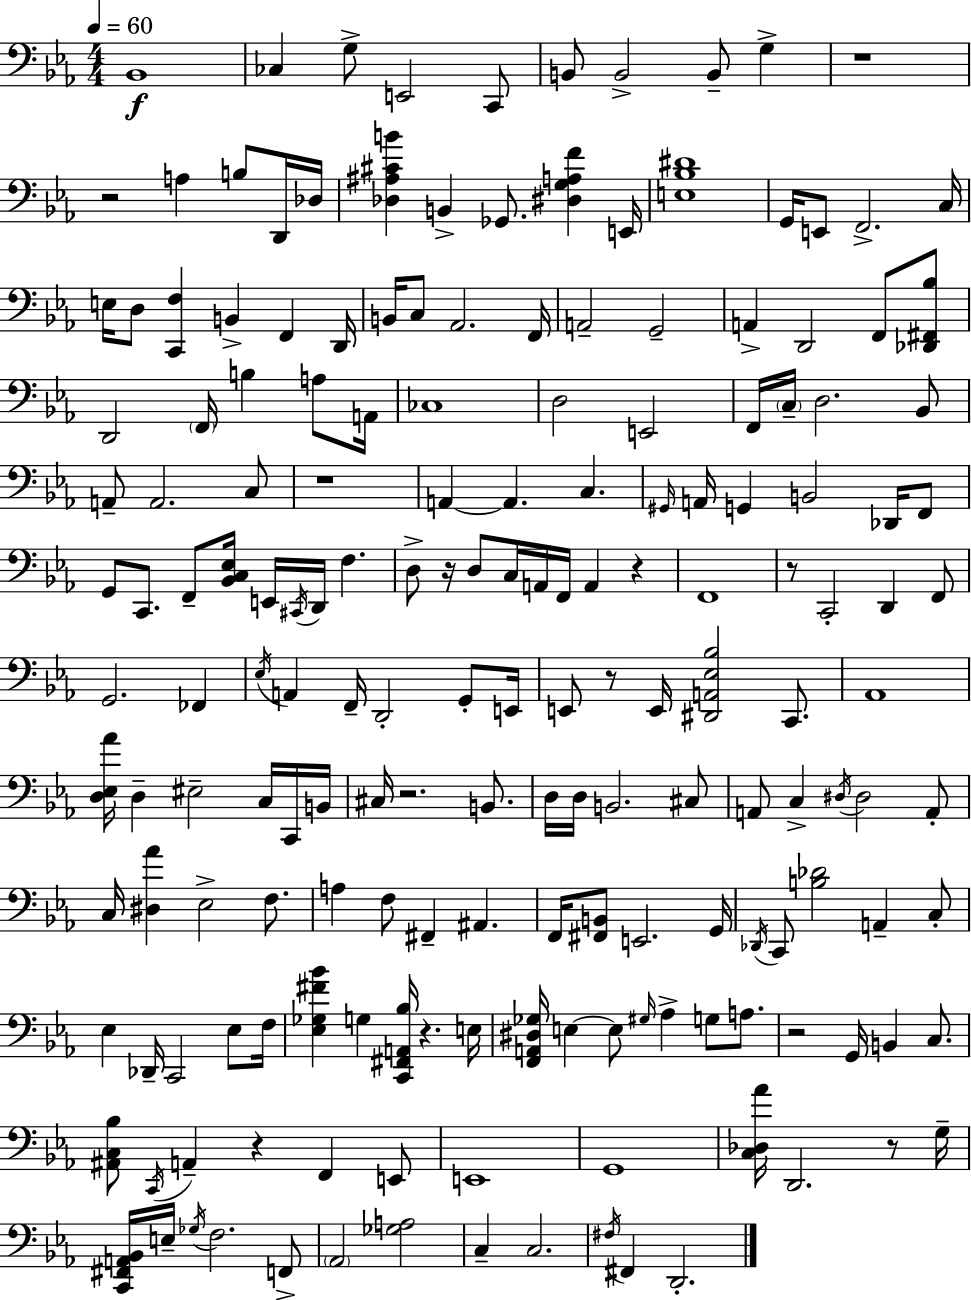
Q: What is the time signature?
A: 4/4